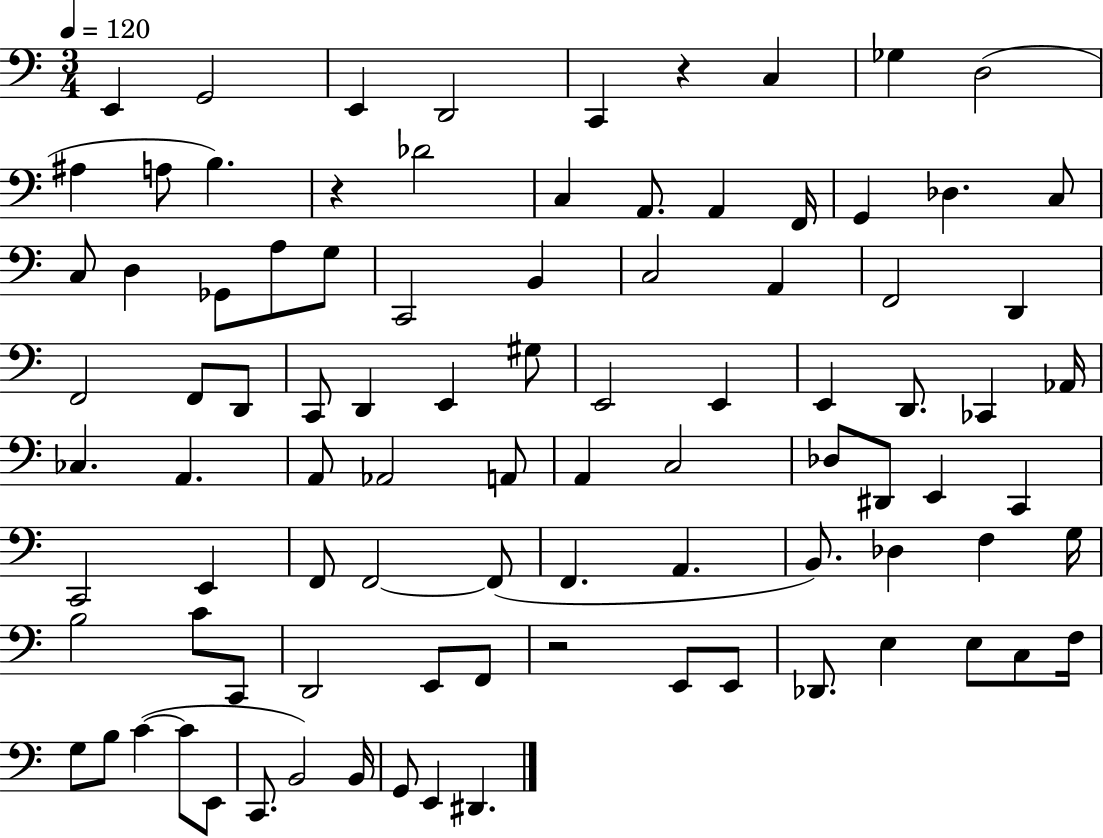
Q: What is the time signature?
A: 3/4